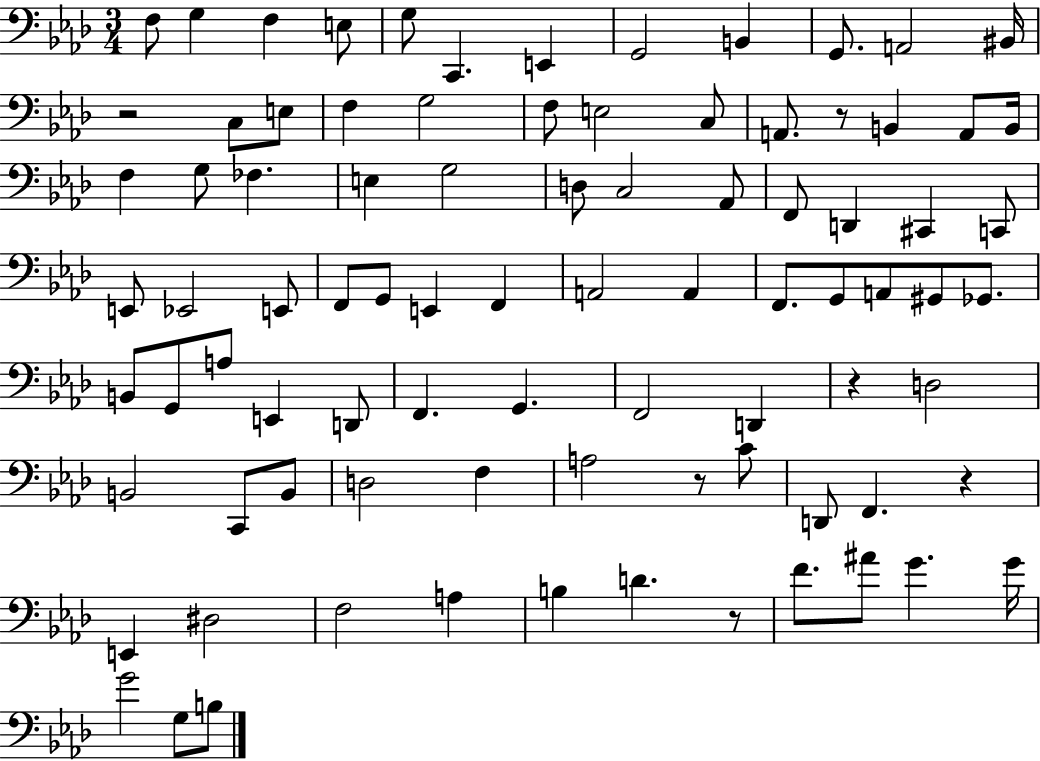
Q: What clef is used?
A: bass